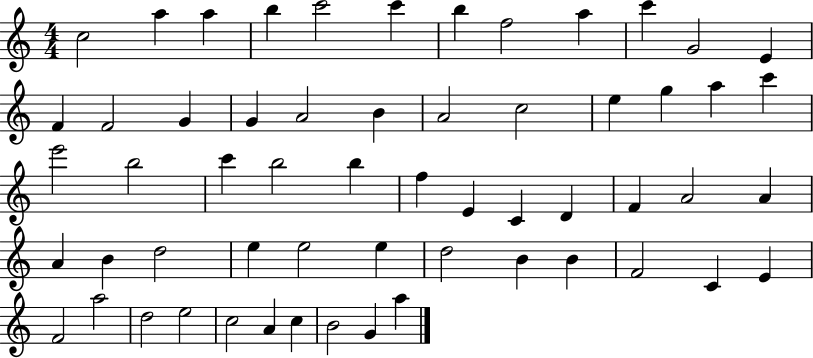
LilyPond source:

{
  \clef treble
  \numericTimeSignature
  \time 4/4
  \key c \major
  c''2 a''4 a''4 | b''4 c'''2 c'''4 | b''4 f''2 a''4 | c'''4 g'2 e'4 | \break f'4 f'2 g'4 | g'4 a'2 b'4 | a'2 c''2 | e''4 g''4 a''4 c'''4 | \break e'''2 b''2 | c'''4 b''2 b''4 | f''4 e'4 c'4 d'4 | f'4 a'2 a'4 | \break a'4 b'4 d''2 | e''4 e''2 e''4 | d''2 b'4 b'4 | f'2 c'4 e'4 | \break f'2 a''2 | d''2 e''2 | c''2 a'4 c''4 | b'2 g'4 a''4 | \break \bar "|."
}